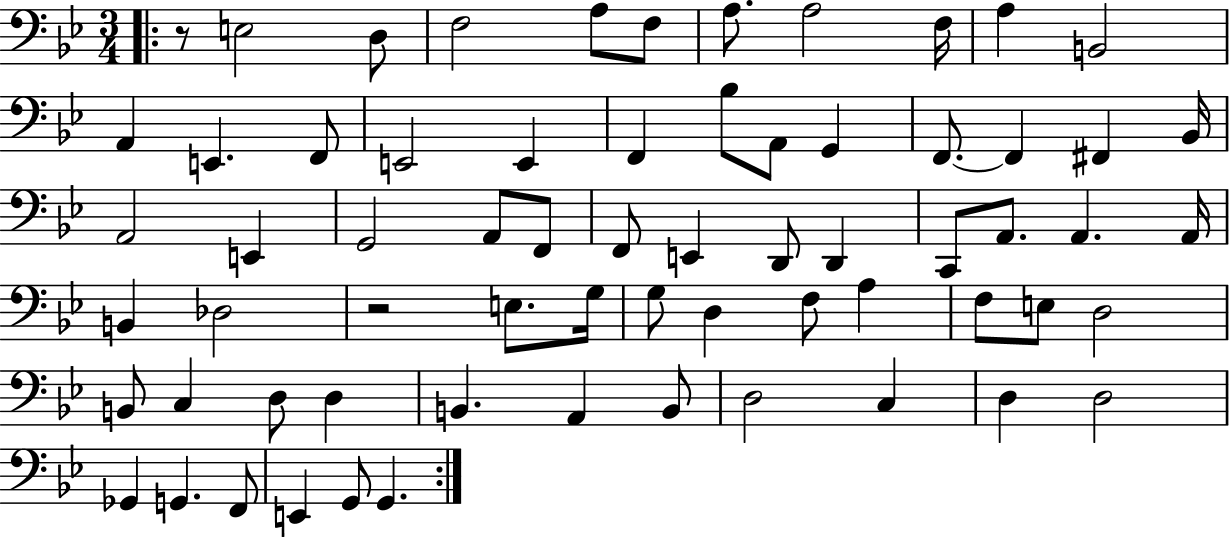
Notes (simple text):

R/e E3/h D3/e F3/h A3/e F3/e A3/e. A3/h F3/s A3/q B2/h A2/q E2/q. F2/e E2/h E2/q F2/q Bb3/e A2/e G2/q F2/e. F2/q F#2/q Bb2/s A2/h E2/q G2/h A2/e F2/e F2/e E2/q D2/e D2/q C2/e A2/e. A2/q. A2/s B2/q Db3/h R/h E3/e. G3/s G3/e D3/q F3/e A3/q F3/e E3/e D3/h B2/e C3/q D3/e D3/q B2/q. A2/q B2/e D3/h C3/q D3/q D3/h Gb2/q G2/q. F2/e E2/q G2/e G2/q.